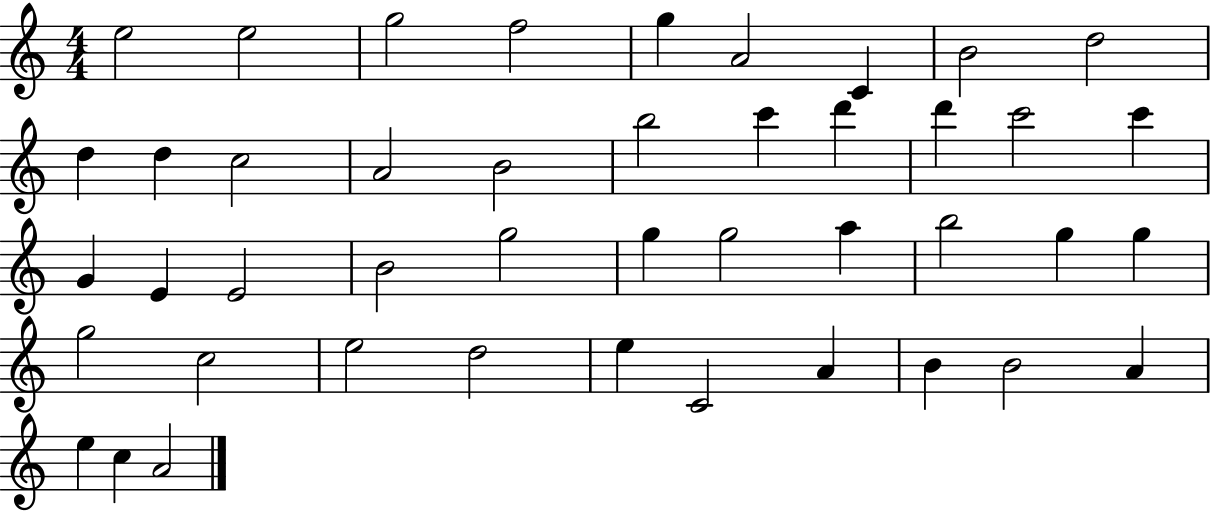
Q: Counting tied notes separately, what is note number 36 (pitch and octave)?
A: E5